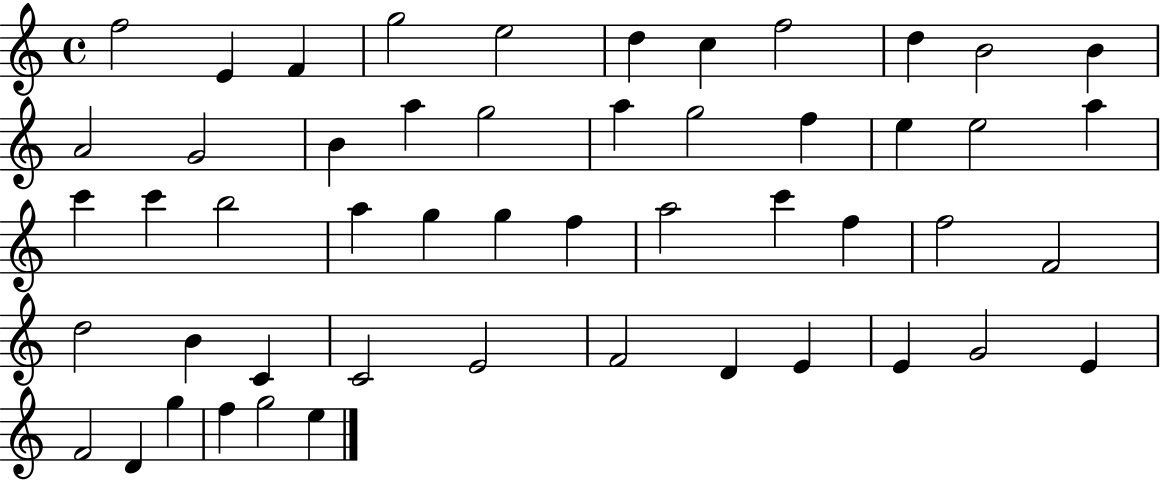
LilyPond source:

{
  \clef treble
  \time 4/4
  \defaultTimeSignature
  \key c \major
  f''2 e'4 f'4 | g''2 e''2 | d''4 c''4 f''2 | d''4 b'2 b'4 | \break a'2 g'2 | b'4 a''4 g''2 | a''4 g''2 f''4 | e''4 e''2 a''4 | \break c'''4 c'''4 b''2 | a''4 g''4 g''4 f''4 | a''2 c'''4 f''4 | f''2 f'2 | \break d''2 b'4 c'4 | c'2 e'2 | f'2 d'4 e'4 | e'4 g'2 e'4 | \break f'2 d'4 g''4 | f''4 g''2 e''4 | \bar "|."
}